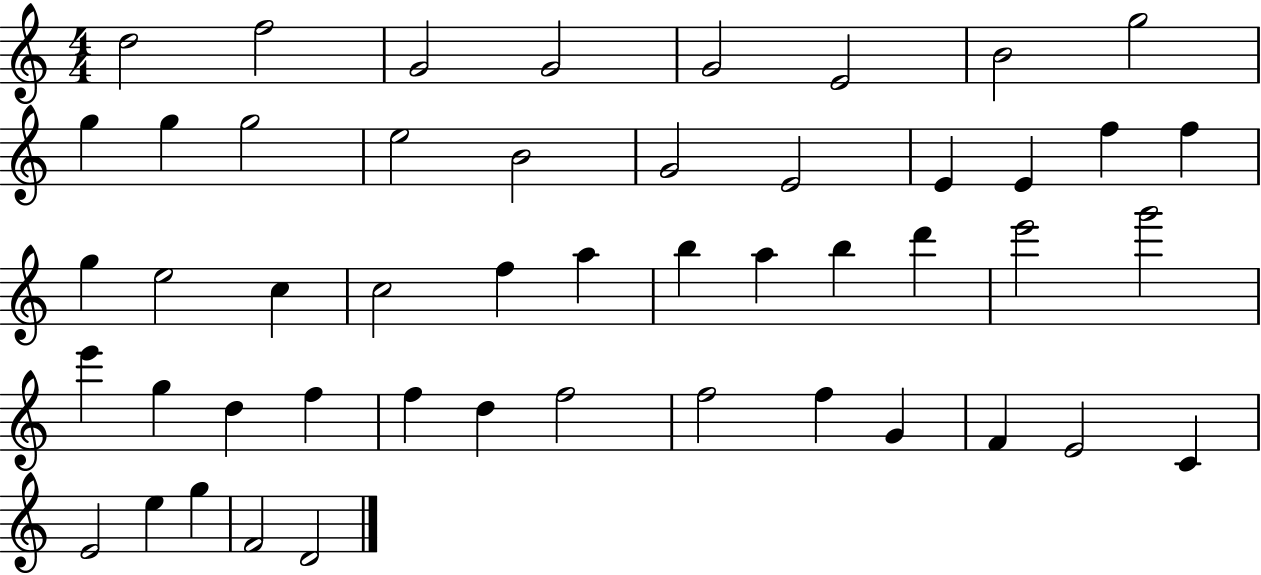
{
  \clef treble
  \numericTimeSignature
  \time 4/4
  \key c \major
  d''2 f''2 | g'2 g'2 | g'2 e'2 | b'2 g''2 | \break g''4 g''4 g''2 | e''2 b'2 | g'2 e'2 | e'4 e'4 f''4 f''4 | \break g''4 e''2 c''4 | c''2 f''4 a''4 | b''4 a''4 b''4 d'''4 | e'''2 g'''2 | \break e'''4 g''4 d''4 f''4 | f''4 d''4 f''2 | f''2 f''4 g'4 | f'4 e'2 c'4 | \break e'2 e''4 g''4 | f'2 d'2 | \bar "|."
}